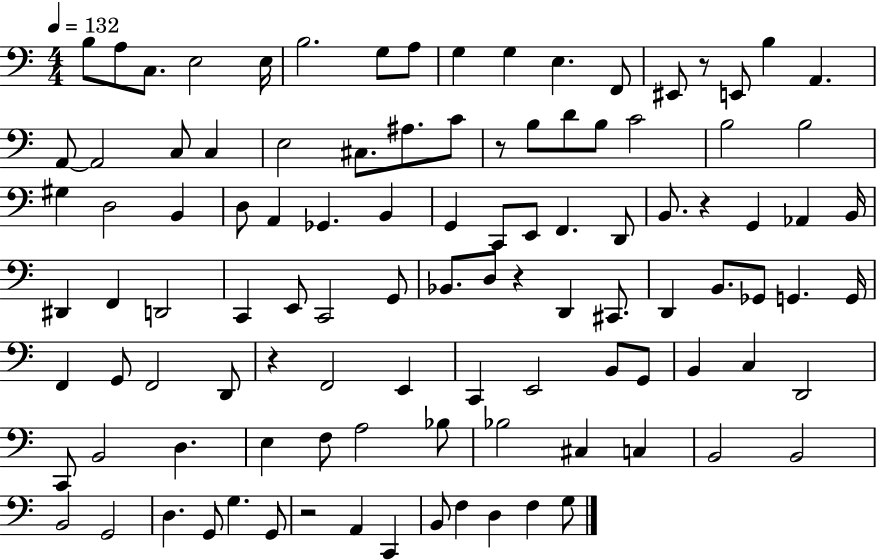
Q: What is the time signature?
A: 4/4